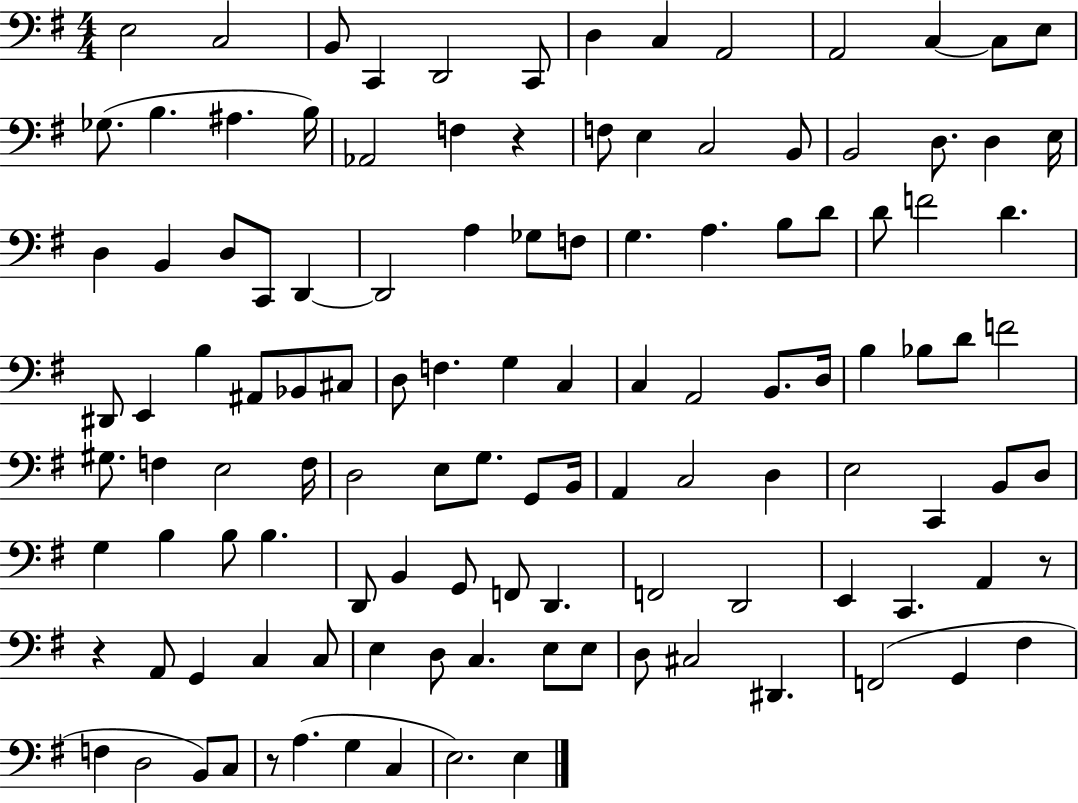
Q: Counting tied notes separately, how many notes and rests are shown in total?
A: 119